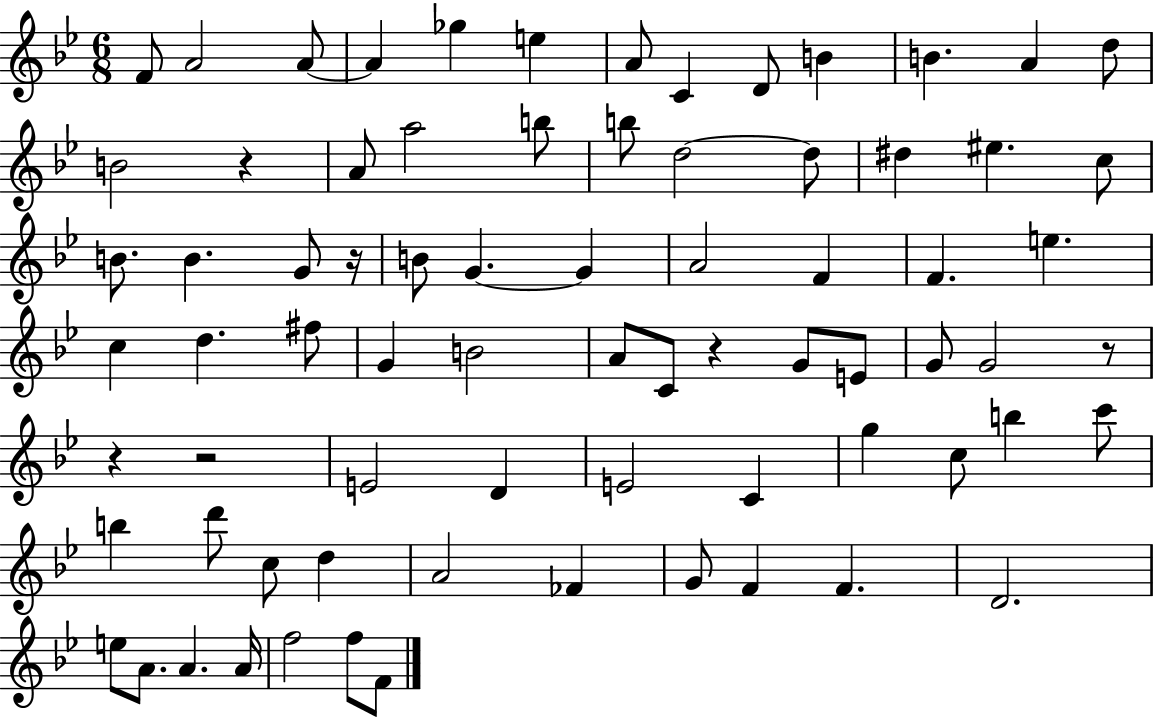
{
  \clef treble
  \numericTimeSignature
  \time 6/8
  \key bes \major
  f'8 a'2 a'8~ | a'4 ges''4 e''4 | a'8 c'4 d'8 b'4 | b'4. a'4 d''8 | \break b'2 r4 | a'8 a''2 b''8 | b''8 d''2~ d''8 | dis''4 eis''4. c''8 | \break b'8. b'4. g'8 r16 | b'8 g'4.~ g'4 | a'2 f'4 | f'4. e''4. | \break c''4 d''4. fis''8 | g'4 b'2 | a'8 c'8 r4 g'8 e'8 | g'8 g'2 r8 | \break r4 r2 | e'2 d'4 | e'2 c'4 | g''4 c''8 b''4 c'''8 | \break b''4 d'''8 c''8 d''4 | a'2 fes'4 | g'8 f'4 f'4. | d'2. | \break e''8 a'8. a'4. a'16 | f''2 f''8 f'8 | \bar "|."
}